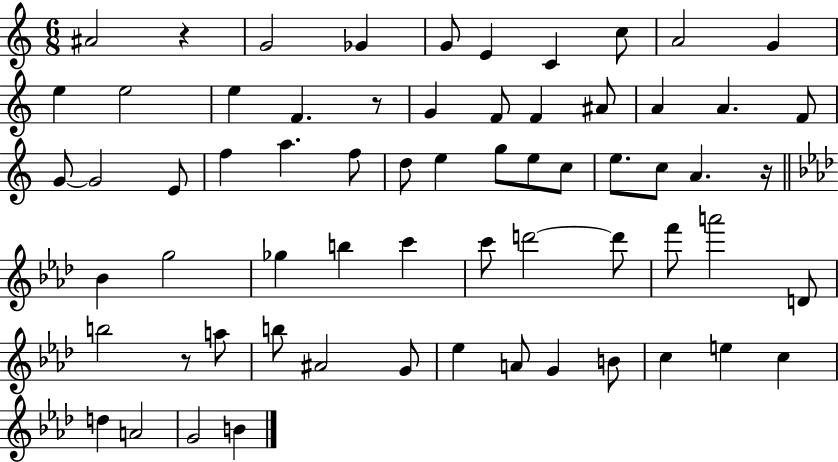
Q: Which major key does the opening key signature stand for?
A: C major